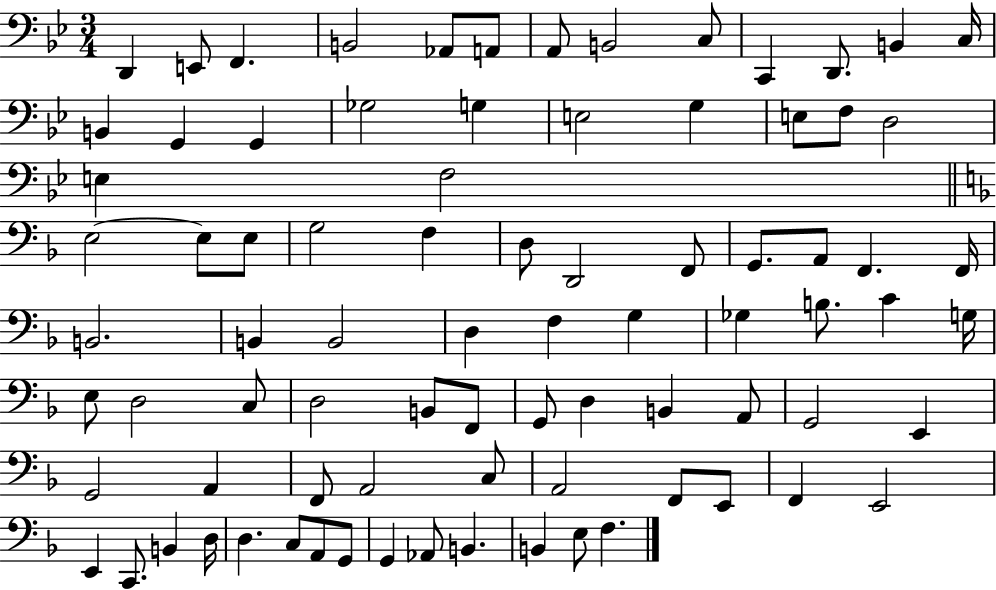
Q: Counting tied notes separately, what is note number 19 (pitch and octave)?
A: E3